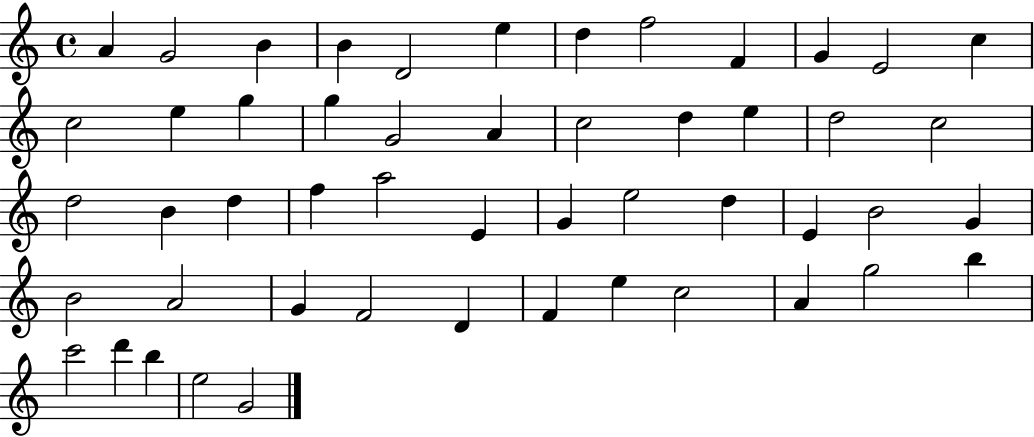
X:1
T:
M:C
L:1/8
K:C
A2 G4 B2 | B2 D4 e2 | d2 f4 F2 | G2 E4 c2 |
c4 e2 g2 | g2 G4 A2 | c4 d2 e2 | d4 c4 |
d4 B2 d2 | f2 a4 E2 | G2 e4 d2 | E2 B4 G2 |
B4 A4 | G2 F4 D2 | F2 e2 c4 | A2 g4 b2 |
c'4 d'2 b2 | e4 G4 |]